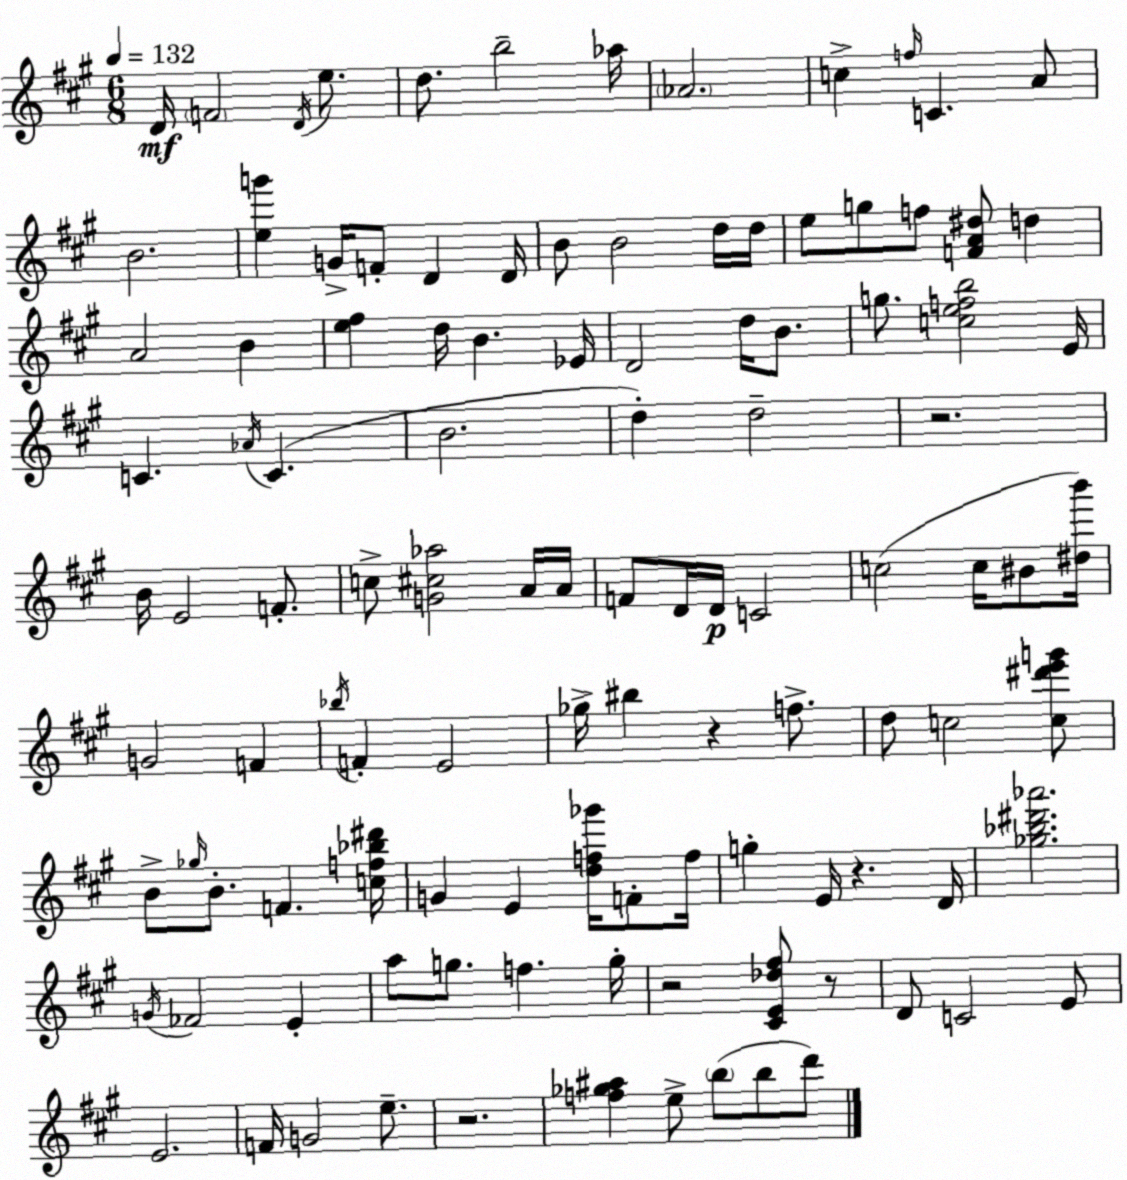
X:1
T:
M:6/8
L:1/8
Q:1/4=132
K:A
!mf!D/2 =F4 {/D/2} e3/2 | d3/2 !tenuto!b4 _a/2 | _A6 | !accent!=c2 {=f/2} =C3 A |
B6 | [e=g']2 !accent!=G/2 .=F D2 D/2 | B B4 d/2 d/2 | e =g =f [=FA^d] =d2 |
A4 B2 | [ef]2 d/2 B3 _E/2 | D4 d/2 B3/2 | =g3/2 [=ce=fb]4 E/2 |
=C3 {/_A/2} (=C3 | B6 | .d2) !tenuto!d4 | z6 |
B/2 E4 .=F3/2 | !accent!=c [=G^c_a]4 =A/2 =A/2 | =F D/2 !p!D/2 =C4 | (=c4 =c/2 ^B [^d=b']/2) |
=G4 =F2 | {/_b/2} .=F2 E4 | !accent!_g/2 ^b2 z2 !accent!=f3/2 | d =c4 [=c^d'e'=g'] |
!accent!B {_g/2} .B3/2 =F3 [=c=f_b^d']/2 | =G2 E2 [d=f_g']/2 .=F =f/2 | .=g2 E/2 z3 D/2 | [_g_b^d'_a']6 |
{/=G/2} _F4 .E2 | a =g3/2 =f3 .=g/2 | z4 [CE_df] z | D =C4 E |
E6 | =F/2 =G4 !tenuto!e3/2 | z6 | [=f_g^a]2 !accent!e (b b d') |]